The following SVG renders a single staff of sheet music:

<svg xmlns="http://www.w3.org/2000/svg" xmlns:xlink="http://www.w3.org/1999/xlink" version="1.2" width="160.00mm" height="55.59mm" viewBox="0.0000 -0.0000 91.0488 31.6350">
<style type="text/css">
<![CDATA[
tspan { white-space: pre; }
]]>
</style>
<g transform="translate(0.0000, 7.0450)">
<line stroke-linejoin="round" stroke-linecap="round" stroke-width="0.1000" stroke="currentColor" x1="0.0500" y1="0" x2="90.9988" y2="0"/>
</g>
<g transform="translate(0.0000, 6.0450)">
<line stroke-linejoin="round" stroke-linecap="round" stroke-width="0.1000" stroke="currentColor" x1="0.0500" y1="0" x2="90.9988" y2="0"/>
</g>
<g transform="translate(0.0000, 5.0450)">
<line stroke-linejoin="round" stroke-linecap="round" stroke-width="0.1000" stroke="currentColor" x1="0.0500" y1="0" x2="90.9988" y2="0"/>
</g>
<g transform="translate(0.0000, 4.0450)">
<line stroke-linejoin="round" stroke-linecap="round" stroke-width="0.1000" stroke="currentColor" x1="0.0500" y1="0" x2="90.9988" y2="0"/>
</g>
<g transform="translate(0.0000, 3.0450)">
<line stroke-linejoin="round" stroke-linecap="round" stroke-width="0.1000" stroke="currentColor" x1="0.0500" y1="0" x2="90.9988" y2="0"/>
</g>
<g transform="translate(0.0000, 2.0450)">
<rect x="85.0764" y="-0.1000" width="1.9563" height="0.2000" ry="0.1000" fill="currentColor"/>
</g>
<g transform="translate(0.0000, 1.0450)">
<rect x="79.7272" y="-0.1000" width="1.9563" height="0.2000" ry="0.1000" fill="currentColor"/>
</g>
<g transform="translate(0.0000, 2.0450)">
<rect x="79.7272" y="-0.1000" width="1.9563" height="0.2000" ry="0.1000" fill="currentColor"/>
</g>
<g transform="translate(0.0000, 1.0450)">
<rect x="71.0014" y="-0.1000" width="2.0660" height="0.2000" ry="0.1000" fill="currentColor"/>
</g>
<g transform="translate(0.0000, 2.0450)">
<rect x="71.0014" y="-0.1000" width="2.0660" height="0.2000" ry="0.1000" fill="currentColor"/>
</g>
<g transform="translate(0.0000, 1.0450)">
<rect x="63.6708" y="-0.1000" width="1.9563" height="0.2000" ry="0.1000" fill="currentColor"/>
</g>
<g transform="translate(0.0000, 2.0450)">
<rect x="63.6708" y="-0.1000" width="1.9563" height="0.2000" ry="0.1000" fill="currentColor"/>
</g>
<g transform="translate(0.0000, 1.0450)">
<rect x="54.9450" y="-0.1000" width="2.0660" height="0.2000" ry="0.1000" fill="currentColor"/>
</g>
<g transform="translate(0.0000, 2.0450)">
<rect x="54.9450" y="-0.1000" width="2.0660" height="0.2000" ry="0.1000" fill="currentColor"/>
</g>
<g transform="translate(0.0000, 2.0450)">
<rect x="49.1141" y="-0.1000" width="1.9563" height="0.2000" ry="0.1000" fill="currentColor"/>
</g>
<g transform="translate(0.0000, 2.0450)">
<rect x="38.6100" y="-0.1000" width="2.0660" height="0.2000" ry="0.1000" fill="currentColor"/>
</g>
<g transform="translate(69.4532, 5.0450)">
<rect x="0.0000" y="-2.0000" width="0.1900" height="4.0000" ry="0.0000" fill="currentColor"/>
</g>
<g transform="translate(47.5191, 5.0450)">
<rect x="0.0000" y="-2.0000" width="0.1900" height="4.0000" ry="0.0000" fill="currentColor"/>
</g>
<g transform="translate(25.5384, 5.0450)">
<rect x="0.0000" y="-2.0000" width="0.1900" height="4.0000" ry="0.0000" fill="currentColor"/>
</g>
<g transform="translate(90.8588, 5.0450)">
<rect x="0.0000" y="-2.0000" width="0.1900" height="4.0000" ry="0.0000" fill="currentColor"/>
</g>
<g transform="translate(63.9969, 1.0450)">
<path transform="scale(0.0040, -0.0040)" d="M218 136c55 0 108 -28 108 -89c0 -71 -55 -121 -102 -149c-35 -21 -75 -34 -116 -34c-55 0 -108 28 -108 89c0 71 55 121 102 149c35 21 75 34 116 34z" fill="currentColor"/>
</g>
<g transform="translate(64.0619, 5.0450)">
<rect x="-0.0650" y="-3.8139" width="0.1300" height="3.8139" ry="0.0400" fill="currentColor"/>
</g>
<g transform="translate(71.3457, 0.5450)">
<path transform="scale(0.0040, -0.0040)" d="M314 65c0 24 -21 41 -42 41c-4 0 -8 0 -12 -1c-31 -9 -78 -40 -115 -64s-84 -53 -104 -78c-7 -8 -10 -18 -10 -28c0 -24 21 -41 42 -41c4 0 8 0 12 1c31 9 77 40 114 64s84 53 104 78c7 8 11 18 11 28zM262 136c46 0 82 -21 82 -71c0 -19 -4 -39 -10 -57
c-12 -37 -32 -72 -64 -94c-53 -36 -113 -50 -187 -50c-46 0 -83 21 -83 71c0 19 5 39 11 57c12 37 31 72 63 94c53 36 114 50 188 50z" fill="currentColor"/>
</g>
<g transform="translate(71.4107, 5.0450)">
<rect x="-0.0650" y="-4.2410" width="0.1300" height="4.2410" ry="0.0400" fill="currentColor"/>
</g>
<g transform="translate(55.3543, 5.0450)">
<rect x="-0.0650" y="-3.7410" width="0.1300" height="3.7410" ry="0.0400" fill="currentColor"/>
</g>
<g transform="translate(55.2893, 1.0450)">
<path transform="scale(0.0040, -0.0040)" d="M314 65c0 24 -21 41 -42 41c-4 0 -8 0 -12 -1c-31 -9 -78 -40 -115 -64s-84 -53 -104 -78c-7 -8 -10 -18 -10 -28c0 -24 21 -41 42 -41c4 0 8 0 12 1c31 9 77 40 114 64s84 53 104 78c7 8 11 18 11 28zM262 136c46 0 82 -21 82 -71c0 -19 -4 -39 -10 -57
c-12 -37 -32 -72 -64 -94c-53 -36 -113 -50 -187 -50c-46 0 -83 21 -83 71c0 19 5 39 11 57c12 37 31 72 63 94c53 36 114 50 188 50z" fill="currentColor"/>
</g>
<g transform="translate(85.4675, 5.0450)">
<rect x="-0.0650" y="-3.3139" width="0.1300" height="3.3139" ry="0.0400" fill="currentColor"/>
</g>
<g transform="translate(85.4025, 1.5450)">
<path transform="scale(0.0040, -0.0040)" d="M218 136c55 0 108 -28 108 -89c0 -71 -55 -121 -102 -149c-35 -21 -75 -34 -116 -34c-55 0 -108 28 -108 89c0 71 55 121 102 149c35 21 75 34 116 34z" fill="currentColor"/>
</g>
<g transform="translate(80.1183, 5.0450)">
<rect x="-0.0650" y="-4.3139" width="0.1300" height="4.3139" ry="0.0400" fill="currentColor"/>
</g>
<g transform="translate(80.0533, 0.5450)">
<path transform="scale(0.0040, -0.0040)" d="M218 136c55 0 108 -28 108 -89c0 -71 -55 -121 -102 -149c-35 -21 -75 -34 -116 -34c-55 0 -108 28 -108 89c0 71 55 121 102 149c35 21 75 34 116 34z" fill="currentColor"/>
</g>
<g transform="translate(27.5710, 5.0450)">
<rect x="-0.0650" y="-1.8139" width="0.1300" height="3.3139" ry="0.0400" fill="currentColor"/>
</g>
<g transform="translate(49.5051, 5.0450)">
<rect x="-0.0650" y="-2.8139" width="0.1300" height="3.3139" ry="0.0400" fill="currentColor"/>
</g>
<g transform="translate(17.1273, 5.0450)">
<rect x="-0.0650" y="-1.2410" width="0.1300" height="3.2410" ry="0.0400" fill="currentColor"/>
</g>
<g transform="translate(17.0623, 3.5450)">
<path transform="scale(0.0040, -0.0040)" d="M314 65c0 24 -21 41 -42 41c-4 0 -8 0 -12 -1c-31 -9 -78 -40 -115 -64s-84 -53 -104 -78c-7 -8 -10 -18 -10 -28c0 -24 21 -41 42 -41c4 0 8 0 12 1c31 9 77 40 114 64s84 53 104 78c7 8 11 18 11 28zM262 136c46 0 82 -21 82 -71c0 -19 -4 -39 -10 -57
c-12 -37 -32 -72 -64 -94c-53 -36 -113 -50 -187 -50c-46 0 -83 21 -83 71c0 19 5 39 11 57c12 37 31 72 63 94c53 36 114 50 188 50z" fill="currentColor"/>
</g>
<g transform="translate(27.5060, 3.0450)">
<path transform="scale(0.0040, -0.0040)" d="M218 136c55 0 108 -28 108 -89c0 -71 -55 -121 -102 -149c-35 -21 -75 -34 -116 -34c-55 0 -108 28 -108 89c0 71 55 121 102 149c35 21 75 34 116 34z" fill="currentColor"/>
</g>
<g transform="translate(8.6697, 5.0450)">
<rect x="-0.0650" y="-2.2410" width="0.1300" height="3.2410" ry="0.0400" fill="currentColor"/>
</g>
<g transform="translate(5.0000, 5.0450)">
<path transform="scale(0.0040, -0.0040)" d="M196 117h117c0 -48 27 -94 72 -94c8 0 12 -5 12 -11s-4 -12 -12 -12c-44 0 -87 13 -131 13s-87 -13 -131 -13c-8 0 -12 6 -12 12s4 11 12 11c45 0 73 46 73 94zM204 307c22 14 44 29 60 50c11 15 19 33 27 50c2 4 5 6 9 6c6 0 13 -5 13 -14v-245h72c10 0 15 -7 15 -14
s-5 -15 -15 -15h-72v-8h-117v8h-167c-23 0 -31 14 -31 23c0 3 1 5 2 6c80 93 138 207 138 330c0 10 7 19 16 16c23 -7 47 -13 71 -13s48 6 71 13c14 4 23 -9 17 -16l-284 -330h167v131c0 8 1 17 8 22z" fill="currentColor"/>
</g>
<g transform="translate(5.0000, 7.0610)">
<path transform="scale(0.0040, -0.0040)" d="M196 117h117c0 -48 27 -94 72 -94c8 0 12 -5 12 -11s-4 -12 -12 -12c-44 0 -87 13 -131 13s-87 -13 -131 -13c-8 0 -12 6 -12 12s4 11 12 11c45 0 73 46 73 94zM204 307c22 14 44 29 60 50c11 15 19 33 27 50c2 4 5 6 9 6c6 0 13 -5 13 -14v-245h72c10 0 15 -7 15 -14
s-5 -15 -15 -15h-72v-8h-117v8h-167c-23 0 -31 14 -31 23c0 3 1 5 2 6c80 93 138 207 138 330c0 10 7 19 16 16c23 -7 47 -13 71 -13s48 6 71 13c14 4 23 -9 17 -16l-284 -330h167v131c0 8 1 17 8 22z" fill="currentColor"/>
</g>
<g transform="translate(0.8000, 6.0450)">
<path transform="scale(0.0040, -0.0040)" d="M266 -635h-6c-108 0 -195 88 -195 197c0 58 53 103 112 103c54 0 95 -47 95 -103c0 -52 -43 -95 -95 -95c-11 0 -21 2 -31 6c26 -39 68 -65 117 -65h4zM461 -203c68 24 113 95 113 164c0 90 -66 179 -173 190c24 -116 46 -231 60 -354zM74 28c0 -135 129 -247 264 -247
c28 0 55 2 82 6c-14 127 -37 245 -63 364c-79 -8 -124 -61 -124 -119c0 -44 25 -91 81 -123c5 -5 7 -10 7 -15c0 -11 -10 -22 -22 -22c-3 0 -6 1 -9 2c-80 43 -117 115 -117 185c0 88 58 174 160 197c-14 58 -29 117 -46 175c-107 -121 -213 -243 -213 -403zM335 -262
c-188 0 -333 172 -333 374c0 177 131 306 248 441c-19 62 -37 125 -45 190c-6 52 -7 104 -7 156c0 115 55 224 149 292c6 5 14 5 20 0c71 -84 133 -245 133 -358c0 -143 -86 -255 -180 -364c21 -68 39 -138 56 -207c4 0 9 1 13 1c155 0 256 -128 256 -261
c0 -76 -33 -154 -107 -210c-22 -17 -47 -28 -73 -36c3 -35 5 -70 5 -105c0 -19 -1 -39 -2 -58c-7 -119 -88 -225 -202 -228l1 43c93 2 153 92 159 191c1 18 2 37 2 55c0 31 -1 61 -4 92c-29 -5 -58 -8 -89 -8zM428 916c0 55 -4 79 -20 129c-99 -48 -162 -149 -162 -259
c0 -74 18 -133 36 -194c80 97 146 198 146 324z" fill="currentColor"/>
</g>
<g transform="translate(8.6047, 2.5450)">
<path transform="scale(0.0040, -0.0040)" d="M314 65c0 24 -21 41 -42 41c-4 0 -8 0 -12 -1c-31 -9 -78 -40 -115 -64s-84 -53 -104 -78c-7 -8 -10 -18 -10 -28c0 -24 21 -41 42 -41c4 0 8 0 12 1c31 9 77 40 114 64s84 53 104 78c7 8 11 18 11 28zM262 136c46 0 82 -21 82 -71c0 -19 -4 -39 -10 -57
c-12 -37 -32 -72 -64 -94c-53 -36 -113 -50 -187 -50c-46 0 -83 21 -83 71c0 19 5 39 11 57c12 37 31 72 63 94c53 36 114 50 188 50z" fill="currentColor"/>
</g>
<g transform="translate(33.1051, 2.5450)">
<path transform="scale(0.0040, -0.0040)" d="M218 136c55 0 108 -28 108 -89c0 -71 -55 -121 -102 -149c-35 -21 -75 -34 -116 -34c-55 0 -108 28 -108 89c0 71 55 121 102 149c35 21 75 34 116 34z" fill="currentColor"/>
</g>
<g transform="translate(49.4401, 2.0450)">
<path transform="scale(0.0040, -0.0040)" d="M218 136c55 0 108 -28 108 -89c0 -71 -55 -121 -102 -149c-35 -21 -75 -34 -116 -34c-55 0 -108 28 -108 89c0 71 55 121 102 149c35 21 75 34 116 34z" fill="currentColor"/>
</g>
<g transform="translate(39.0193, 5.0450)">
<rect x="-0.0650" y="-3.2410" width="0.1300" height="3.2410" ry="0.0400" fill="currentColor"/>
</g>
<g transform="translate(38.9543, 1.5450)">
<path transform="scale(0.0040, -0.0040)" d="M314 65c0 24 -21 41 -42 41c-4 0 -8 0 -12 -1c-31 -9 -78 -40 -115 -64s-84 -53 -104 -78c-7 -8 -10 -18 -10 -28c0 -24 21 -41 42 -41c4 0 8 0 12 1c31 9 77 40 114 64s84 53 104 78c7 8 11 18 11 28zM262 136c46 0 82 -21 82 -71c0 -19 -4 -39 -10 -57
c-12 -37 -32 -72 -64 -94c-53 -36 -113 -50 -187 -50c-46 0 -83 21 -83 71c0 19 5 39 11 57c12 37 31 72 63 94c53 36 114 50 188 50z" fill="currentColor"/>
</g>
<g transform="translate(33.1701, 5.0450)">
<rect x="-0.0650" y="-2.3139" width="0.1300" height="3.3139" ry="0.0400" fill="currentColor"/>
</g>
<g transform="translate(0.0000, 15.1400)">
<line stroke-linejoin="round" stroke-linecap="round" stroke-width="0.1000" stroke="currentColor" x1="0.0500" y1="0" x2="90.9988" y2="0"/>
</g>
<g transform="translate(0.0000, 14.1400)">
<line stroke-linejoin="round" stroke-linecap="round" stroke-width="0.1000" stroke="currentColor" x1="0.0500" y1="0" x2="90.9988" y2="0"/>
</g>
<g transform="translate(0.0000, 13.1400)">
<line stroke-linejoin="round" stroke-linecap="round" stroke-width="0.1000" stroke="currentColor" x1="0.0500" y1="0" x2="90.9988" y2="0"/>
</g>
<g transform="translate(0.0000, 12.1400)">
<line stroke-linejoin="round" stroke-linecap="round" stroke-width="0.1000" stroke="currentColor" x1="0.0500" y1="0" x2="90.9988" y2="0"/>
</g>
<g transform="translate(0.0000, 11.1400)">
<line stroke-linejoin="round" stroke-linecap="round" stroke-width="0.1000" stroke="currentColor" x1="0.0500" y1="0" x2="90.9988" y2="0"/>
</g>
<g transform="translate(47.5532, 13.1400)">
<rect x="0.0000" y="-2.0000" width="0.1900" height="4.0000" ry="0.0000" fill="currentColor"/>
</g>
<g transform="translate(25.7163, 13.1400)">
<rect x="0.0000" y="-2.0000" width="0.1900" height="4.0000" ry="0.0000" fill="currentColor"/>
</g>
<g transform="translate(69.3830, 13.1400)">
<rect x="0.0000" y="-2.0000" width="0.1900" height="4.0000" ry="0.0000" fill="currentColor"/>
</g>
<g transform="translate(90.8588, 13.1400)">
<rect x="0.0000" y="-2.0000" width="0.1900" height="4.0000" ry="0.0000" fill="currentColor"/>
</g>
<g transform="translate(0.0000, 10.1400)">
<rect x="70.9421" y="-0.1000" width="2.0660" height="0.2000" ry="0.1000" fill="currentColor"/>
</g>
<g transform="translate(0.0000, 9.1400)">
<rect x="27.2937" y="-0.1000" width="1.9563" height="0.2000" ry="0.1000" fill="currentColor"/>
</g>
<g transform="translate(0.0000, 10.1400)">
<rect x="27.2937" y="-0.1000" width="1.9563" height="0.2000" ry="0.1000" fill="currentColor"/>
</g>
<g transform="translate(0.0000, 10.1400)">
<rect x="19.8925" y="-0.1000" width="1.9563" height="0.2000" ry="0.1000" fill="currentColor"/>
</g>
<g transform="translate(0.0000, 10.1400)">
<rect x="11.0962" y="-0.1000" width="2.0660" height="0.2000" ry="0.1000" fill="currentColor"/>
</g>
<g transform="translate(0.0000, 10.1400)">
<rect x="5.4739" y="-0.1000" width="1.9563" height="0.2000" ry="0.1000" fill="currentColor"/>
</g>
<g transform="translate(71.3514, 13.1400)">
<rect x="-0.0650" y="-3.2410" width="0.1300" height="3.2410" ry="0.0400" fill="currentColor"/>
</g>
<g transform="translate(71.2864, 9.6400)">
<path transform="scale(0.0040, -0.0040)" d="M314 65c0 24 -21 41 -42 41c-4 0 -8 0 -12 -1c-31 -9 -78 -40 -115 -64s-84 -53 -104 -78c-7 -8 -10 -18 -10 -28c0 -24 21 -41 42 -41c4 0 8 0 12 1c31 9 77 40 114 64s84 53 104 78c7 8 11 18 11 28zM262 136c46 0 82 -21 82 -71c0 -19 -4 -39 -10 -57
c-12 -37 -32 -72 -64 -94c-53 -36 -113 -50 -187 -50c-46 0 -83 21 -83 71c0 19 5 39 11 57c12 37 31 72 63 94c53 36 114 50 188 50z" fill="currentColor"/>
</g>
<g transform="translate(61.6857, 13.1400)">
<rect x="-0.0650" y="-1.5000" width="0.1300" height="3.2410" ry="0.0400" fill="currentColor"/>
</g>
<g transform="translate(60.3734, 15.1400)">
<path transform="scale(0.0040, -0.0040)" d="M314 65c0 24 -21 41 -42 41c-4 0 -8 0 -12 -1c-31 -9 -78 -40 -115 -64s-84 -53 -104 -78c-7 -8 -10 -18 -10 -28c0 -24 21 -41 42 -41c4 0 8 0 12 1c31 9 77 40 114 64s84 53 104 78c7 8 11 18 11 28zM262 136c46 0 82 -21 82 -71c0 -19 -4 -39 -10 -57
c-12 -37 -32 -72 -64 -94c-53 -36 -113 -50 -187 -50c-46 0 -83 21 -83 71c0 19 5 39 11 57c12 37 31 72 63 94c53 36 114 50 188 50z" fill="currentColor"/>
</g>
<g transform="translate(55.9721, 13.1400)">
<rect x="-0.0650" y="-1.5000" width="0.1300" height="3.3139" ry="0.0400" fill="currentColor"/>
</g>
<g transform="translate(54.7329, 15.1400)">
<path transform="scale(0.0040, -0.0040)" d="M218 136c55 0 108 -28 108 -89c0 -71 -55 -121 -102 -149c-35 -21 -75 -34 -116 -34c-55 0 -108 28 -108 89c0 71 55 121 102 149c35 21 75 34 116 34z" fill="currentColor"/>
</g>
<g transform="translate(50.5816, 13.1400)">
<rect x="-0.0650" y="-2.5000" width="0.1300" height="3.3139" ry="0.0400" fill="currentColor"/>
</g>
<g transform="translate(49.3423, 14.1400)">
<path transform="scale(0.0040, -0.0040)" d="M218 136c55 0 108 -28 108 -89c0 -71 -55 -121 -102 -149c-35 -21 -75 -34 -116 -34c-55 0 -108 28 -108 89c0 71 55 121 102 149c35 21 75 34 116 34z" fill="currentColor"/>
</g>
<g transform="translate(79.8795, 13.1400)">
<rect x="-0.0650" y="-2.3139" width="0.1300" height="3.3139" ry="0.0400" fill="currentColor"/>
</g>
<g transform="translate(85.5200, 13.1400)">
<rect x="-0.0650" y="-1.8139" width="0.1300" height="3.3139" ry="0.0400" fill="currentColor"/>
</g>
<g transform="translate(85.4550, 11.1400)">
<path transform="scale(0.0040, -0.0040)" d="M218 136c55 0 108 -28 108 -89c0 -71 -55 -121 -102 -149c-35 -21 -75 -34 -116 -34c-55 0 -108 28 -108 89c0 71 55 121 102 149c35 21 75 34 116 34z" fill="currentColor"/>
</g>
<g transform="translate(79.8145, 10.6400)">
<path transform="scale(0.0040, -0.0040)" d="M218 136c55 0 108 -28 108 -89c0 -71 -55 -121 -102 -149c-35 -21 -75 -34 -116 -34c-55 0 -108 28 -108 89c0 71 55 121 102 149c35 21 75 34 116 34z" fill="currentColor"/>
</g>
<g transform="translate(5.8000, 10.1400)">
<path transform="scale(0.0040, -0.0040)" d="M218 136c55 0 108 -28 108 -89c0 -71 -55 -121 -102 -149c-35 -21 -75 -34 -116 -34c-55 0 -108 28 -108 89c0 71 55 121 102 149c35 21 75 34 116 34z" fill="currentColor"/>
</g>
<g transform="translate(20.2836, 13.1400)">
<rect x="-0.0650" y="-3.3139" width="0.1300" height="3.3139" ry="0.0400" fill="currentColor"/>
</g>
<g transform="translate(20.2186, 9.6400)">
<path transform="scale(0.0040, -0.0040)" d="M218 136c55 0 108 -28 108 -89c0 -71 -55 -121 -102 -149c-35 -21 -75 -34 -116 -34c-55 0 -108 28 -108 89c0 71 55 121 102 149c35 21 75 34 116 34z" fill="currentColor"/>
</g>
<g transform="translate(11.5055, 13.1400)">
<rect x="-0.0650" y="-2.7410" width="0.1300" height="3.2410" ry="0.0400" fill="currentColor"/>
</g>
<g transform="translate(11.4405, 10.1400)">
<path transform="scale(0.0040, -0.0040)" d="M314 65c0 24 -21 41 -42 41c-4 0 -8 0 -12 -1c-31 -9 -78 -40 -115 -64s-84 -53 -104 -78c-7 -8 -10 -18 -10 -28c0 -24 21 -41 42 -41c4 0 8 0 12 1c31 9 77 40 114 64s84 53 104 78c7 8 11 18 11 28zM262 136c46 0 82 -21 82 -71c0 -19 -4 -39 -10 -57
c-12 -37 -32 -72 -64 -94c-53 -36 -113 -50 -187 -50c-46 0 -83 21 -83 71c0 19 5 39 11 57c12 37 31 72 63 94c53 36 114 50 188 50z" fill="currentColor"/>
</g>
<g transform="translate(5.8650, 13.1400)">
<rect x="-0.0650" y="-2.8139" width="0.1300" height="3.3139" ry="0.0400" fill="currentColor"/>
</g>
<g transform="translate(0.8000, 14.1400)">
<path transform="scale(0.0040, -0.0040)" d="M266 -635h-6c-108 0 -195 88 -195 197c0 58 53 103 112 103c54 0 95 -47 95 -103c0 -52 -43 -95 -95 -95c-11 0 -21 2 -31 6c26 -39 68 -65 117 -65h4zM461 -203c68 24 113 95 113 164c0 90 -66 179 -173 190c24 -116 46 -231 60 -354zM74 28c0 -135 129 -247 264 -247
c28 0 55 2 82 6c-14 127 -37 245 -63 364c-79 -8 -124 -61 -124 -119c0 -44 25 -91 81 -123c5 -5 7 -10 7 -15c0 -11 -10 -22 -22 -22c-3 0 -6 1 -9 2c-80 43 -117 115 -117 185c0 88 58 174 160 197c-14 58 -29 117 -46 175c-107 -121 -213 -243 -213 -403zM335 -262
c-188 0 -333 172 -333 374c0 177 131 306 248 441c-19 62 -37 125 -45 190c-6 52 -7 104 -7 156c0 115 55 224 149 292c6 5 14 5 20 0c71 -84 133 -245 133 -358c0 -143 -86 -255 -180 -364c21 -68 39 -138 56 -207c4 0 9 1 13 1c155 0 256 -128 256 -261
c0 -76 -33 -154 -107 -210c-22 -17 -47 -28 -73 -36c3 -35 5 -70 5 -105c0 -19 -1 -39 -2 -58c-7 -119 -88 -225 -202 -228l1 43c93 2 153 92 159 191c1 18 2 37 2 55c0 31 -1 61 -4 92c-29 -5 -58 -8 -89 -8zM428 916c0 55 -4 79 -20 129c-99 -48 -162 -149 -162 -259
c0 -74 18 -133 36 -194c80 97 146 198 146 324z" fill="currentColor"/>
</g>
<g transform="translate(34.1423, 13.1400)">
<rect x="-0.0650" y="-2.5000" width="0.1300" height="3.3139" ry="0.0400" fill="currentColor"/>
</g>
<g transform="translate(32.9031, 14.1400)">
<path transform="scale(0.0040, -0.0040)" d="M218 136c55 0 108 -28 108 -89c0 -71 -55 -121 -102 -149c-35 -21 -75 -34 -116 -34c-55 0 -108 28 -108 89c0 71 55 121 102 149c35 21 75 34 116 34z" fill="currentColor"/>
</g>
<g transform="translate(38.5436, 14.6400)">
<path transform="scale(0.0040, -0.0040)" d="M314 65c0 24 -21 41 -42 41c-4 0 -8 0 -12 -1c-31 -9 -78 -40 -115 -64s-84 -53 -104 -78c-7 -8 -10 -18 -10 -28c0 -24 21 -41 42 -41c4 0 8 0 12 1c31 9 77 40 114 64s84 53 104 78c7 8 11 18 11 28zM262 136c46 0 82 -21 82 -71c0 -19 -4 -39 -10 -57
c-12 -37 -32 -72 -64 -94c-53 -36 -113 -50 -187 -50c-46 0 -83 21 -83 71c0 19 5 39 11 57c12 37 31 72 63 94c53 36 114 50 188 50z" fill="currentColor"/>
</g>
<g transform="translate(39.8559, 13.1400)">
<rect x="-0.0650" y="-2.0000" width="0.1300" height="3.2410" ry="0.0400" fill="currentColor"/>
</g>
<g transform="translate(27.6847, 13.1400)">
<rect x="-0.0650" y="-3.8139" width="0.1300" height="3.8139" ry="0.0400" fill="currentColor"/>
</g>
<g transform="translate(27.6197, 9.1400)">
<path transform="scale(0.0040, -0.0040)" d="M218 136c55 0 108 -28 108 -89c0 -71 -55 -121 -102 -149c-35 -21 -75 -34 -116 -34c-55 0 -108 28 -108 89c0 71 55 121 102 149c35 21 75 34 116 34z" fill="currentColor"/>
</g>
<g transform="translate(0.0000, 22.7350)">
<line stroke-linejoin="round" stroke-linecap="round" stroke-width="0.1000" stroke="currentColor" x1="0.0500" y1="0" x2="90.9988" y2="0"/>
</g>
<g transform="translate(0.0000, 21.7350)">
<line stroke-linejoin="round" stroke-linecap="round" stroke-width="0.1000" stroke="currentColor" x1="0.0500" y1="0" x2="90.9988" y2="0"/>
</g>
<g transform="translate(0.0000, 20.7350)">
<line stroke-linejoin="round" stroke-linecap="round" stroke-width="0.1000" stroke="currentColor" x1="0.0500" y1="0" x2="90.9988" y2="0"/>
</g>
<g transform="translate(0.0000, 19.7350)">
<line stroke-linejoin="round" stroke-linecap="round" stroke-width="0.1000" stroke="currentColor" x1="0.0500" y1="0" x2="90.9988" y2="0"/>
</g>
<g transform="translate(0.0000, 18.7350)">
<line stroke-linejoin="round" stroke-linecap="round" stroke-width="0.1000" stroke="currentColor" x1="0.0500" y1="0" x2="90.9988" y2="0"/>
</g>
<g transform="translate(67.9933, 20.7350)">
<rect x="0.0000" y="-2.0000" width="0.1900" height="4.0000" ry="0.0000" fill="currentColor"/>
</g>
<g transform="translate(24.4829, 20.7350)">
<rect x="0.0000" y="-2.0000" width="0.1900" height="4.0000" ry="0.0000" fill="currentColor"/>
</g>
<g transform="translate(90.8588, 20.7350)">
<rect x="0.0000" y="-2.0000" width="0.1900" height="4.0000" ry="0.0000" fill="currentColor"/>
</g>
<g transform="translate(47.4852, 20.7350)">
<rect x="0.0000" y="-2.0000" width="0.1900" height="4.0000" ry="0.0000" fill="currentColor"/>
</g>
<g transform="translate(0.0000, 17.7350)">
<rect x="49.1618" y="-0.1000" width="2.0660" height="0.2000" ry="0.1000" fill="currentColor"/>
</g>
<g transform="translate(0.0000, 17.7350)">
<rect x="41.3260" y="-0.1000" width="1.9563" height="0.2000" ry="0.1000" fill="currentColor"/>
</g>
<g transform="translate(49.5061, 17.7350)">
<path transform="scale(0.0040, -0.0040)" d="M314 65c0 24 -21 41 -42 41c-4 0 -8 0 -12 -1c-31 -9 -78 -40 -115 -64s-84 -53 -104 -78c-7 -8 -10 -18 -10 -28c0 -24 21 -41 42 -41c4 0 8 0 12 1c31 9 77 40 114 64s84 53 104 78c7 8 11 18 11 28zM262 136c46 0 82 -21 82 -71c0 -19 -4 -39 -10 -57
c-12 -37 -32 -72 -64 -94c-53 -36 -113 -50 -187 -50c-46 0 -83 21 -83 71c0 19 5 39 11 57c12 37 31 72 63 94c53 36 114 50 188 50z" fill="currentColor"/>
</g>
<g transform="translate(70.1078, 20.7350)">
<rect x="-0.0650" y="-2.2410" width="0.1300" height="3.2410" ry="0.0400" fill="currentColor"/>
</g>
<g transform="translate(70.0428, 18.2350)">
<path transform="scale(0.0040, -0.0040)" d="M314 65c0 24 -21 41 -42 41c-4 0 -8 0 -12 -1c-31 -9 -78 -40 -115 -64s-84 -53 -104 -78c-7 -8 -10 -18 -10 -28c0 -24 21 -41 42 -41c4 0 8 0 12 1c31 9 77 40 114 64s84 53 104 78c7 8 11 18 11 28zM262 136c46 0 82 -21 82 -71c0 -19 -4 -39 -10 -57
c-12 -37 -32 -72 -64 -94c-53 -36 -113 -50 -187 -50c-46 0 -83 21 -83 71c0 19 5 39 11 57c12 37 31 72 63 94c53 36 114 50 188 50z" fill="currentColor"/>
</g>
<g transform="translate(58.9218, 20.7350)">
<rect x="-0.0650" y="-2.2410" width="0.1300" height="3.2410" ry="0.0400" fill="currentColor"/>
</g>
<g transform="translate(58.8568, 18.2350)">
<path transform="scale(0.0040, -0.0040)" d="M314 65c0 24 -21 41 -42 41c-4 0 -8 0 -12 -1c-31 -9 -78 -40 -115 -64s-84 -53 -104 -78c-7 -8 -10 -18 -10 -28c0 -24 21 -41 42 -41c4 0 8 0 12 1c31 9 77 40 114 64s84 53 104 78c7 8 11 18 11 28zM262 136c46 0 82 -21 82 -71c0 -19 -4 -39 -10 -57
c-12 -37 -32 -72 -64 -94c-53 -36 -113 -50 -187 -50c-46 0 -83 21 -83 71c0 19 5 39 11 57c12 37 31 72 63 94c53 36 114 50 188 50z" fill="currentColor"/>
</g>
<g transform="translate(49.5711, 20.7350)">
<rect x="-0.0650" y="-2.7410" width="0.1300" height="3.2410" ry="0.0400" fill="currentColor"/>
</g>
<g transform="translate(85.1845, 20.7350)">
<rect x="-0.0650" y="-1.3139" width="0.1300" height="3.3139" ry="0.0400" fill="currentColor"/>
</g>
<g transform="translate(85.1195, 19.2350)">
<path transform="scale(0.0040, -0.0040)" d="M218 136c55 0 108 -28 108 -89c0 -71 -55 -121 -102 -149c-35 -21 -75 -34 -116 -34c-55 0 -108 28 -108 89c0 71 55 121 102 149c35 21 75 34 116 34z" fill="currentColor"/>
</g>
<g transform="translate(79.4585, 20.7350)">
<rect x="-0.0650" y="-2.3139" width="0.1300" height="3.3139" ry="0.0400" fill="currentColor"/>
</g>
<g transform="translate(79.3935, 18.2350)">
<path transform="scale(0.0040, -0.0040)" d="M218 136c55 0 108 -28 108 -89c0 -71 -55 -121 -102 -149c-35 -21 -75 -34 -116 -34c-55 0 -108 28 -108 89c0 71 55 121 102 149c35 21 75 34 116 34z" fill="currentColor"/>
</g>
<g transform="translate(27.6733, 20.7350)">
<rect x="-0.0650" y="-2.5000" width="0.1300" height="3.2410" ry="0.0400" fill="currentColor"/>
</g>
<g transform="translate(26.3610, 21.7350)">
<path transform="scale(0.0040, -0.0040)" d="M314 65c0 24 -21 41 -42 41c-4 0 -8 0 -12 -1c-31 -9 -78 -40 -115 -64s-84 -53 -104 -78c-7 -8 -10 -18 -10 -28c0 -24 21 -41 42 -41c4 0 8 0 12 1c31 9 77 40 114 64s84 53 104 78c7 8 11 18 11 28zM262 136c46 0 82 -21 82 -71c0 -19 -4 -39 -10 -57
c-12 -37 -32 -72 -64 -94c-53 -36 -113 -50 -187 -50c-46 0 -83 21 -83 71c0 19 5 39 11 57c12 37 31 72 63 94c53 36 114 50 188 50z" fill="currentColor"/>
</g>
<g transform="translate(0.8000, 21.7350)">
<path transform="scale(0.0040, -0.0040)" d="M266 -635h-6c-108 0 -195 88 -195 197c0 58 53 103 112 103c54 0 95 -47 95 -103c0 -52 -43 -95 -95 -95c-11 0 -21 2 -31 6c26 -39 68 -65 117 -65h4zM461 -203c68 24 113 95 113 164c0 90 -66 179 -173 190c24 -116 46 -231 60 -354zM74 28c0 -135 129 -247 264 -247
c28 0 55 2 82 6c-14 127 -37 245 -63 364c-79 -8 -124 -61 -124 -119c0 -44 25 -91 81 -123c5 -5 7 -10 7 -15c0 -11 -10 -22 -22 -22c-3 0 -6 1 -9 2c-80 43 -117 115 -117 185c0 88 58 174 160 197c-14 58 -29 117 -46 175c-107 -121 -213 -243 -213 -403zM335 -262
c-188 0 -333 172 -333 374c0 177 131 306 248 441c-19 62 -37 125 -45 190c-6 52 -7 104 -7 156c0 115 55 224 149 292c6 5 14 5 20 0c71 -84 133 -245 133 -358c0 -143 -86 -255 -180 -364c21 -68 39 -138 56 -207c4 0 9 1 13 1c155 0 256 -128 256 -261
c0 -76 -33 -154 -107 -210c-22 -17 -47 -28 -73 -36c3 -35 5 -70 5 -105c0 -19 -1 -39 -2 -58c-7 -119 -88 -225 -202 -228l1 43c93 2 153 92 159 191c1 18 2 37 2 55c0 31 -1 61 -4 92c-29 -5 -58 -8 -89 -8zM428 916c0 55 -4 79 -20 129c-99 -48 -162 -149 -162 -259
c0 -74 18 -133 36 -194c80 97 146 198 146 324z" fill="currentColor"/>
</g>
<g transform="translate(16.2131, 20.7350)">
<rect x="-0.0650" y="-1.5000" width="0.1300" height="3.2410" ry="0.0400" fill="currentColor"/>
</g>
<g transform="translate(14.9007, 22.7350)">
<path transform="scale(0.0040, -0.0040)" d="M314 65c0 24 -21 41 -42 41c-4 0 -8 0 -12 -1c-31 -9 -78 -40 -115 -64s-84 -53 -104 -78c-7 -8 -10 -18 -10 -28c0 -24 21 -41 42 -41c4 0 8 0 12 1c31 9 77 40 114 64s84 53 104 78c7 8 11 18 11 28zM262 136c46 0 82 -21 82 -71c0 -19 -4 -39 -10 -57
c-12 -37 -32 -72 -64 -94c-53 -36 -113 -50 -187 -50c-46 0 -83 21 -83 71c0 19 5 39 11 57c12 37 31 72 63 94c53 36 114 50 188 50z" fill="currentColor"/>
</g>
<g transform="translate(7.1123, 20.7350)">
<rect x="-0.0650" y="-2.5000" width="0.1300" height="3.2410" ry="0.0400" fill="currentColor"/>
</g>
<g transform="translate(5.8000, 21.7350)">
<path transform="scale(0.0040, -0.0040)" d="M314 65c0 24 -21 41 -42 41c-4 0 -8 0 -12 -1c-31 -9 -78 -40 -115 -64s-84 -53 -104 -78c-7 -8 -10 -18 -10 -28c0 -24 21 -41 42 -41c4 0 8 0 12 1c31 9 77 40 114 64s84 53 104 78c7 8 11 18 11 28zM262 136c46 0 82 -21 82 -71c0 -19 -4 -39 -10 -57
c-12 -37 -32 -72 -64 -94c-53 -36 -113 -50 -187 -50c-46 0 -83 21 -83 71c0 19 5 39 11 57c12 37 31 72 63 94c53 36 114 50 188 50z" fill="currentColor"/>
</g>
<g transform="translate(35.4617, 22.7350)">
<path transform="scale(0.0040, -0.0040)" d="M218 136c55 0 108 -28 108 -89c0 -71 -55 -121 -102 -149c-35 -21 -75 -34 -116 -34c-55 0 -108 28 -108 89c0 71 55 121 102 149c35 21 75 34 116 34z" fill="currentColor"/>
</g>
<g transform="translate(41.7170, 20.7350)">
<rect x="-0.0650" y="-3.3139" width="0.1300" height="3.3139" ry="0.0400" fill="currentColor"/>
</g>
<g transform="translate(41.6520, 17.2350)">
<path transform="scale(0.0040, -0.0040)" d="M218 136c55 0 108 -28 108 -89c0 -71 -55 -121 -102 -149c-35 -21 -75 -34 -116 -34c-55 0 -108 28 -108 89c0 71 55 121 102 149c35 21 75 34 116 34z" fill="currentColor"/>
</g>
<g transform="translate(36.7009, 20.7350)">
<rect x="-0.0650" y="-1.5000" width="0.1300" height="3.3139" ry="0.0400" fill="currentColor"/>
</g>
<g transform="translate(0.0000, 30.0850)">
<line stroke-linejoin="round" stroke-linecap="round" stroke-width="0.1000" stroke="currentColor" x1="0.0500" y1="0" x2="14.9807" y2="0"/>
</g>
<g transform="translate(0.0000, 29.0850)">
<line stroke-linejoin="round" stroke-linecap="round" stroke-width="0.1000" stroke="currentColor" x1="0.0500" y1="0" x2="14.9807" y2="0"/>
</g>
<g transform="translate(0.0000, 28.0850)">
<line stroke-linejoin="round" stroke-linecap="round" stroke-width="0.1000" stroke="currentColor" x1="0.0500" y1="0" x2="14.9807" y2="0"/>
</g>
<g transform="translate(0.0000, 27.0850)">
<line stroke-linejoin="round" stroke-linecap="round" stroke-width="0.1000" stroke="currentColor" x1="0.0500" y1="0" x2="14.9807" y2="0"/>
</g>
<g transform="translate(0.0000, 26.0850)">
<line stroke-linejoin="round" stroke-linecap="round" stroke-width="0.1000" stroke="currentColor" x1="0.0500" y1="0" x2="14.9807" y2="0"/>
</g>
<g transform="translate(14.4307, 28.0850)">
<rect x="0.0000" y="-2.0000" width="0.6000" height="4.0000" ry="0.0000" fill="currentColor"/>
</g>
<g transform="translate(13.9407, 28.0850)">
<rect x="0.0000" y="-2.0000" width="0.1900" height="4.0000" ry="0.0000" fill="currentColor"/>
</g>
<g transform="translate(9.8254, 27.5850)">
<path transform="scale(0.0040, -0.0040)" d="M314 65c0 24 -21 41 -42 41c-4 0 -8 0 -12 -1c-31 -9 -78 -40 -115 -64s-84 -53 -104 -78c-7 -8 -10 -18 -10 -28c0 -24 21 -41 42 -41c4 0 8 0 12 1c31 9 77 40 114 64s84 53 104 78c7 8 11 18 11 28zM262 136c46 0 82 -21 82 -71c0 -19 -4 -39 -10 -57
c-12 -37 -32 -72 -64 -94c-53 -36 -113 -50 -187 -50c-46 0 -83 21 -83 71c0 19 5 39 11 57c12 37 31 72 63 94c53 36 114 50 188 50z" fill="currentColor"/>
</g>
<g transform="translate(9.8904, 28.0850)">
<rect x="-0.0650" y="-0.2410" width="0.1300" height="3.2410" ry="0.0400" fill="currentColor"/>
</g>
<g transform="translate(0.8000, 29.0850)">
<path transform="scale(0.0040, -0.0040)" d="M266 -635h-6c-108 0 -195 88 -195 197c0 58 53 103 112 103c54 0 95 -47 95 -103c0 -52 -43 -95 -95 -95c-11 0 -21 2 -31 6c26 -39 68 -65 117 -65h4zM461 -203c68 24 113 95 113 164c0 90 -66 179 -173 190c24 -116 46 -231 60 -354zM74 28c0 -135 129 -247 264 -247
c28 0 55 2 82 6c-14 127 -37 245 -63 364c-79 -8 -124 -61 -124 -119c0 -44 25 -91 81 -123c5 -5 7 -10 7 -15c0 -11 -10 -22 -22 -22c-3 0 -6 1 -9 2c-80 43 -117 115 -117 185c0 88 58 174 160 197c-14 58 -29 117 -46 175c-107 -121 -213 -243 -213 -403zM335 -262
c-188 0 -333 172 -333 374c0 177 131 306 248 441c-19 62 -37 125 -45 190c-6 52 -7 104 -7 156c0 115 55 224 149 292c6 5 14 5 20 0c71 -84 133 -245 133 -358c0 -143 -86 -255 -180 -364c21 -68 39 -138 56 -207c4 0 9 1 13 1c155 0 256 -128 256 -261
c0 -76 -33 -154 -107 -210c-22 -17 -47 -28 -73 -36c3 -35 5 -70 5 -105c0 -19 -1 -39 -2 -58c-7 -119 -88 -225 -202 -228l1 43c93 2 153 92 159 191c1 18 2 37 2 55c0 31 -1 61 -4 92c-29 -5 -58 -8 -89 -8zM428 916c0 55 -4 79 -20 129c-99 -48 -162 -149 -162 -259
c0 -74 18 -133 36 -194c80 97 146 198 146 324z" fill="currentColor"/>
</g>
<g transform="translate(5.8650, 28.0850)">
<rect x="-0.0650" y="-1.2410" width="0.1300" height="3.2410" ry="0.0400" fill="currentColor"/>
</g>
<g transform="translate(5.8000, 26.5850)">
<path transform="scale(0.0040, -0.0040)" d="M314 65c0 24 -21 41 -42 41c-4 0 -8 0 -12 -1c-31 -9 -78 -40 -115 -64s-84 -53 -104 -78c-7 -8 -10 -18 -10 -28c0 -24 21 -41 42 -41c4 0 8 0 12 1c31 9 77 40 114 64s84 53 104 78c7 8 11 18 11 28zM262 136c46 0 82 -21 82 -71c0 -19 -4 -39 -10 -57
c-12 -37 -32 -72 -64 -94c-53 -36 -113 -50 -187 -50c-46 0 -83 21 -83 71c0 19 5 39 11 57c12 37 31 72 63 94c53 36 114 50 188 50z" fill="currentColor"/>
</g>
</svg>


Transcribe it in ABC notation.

X:1
T:
M:4/4
L:1/8
K:C
g4 e4 | f2 g2 b4 | a2 c'4 c'2 | d'4 d'2 b2 |
a2 a4 b2 | c'2 G2 F4 | G2 E2 E4 | b4 g2 f2 |
G4 E4 | G4 E2 b2 | a4 g4 | g4 g2 e2 |
e4 c4 |]